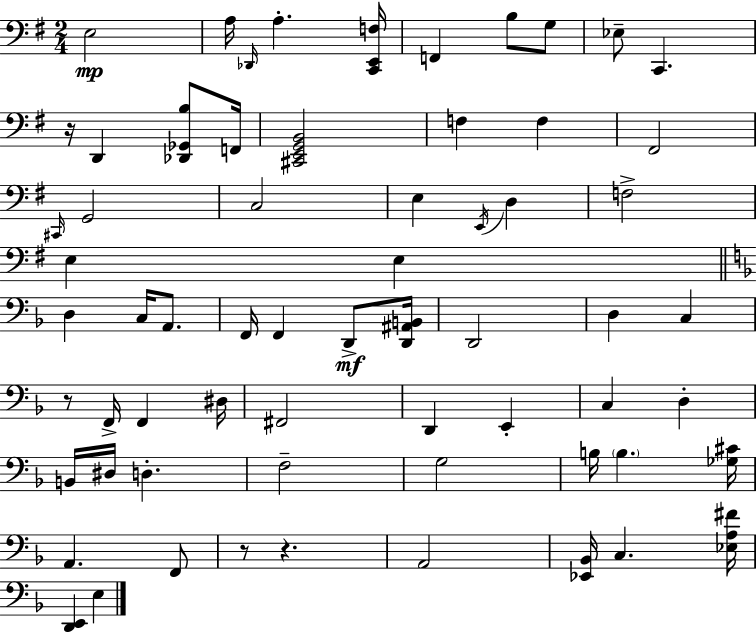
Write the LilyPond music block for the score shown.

{
  \clef bass
  \numericTimeSignature
  \time 2/4
  \key e \minor
  e2\mp | a16 \grace { des,16 } a4.-. <c, e, f>16 | f,4 b8 g8 | ees8-- c,4. | \break r16 d,4 <des, ges, b>8 f,16 | <cis, e, g, b,>2 | f4 f4 | fis,2 | \break \grace { cis,16 } g,2 | c2 | e4 \acciaccatura { e,16 } d4 | f2-> | \break e4 e4 | \bar "||" \break \key f \major d4 c16 a,8. | f,16 f,4 d,8->\mf <d, ais, b,>16 | d,2 | d4 c4 | \break r8 f,16-> f,4 dis16 | fis,2 | d,4 e,4-. | c4 d4-. | \break b,16 dis16 d4.-. | f2-- | g2 | b16 \parenthesize b4. <ges cis'>16 | \break a,4. f,8 | r8 r4. | a,2 | <ees, bes,>16 c4. <ees a fis'>16 | \break <d, e,>4 e4 | \bar "|."
}